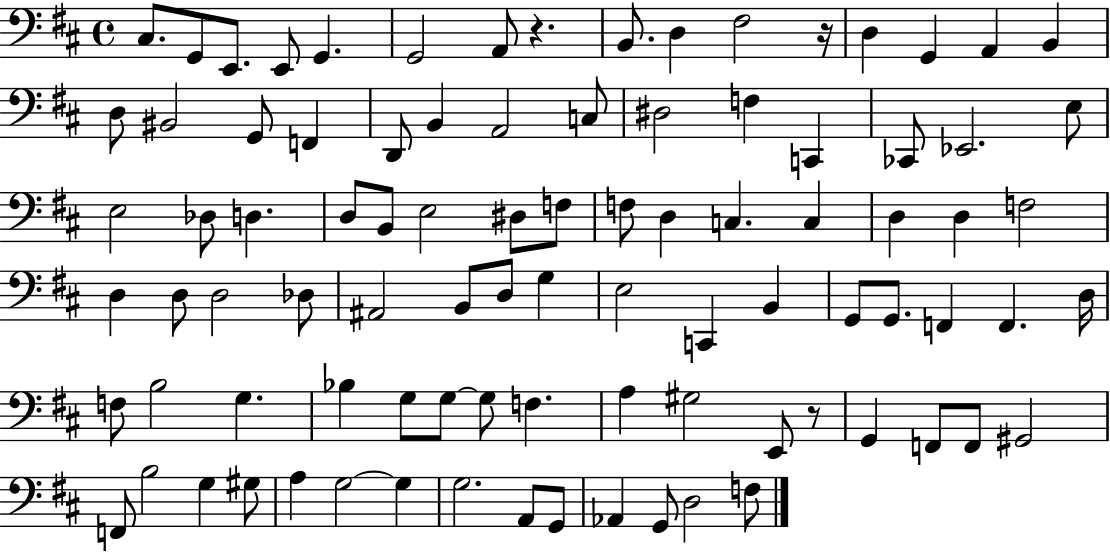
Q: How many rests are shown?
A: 3